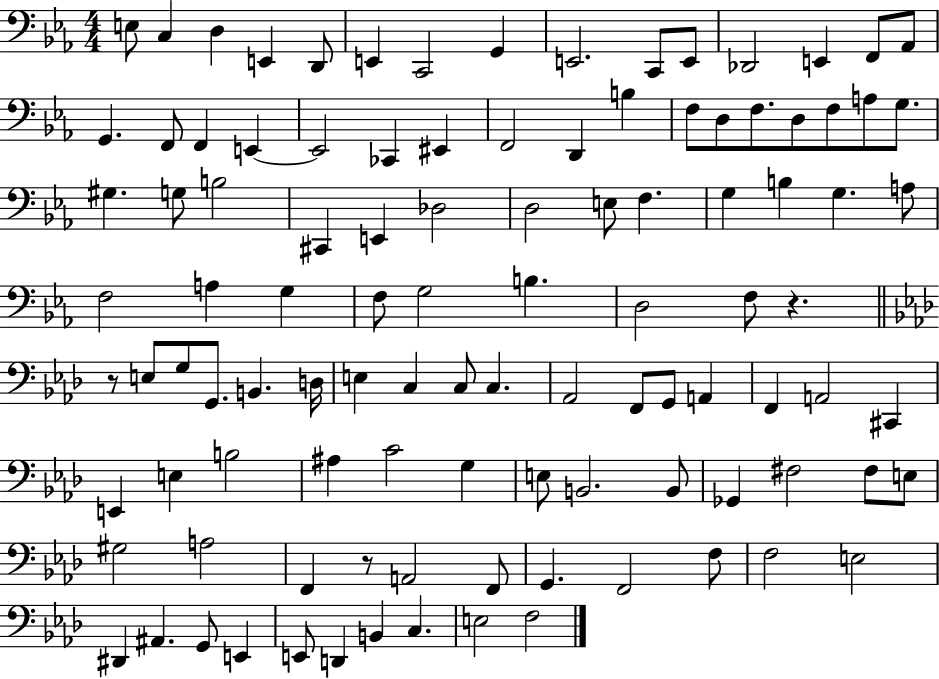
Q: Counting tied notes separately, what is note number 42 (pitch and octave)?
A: G3